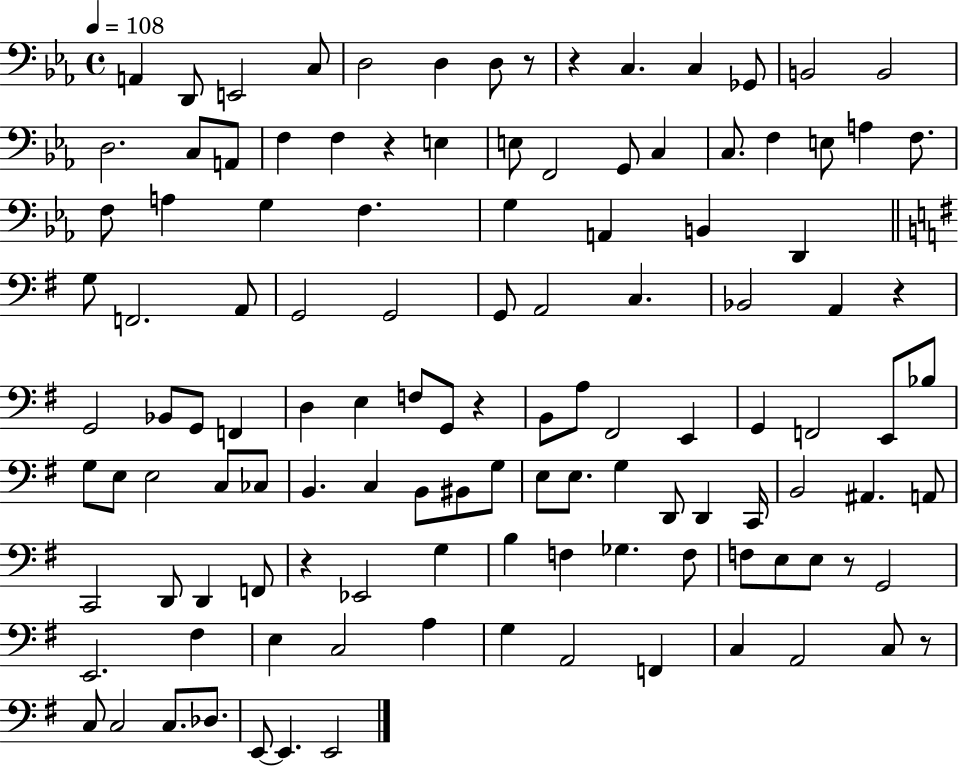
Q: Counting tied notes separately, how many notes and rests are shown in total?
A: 120